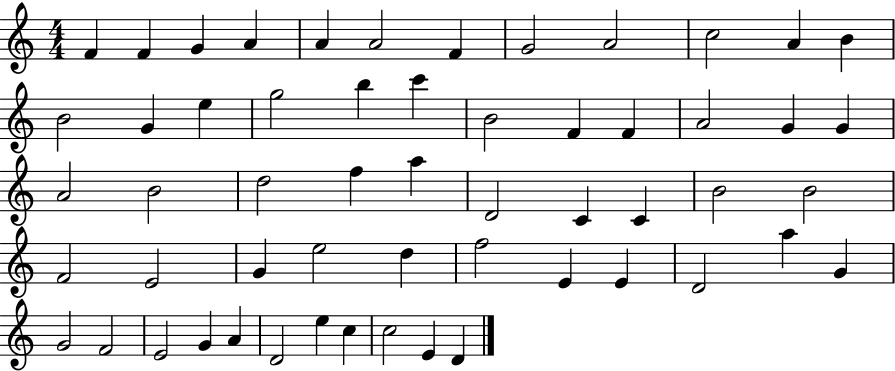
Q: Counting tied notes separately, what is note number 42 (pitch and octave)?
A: E4